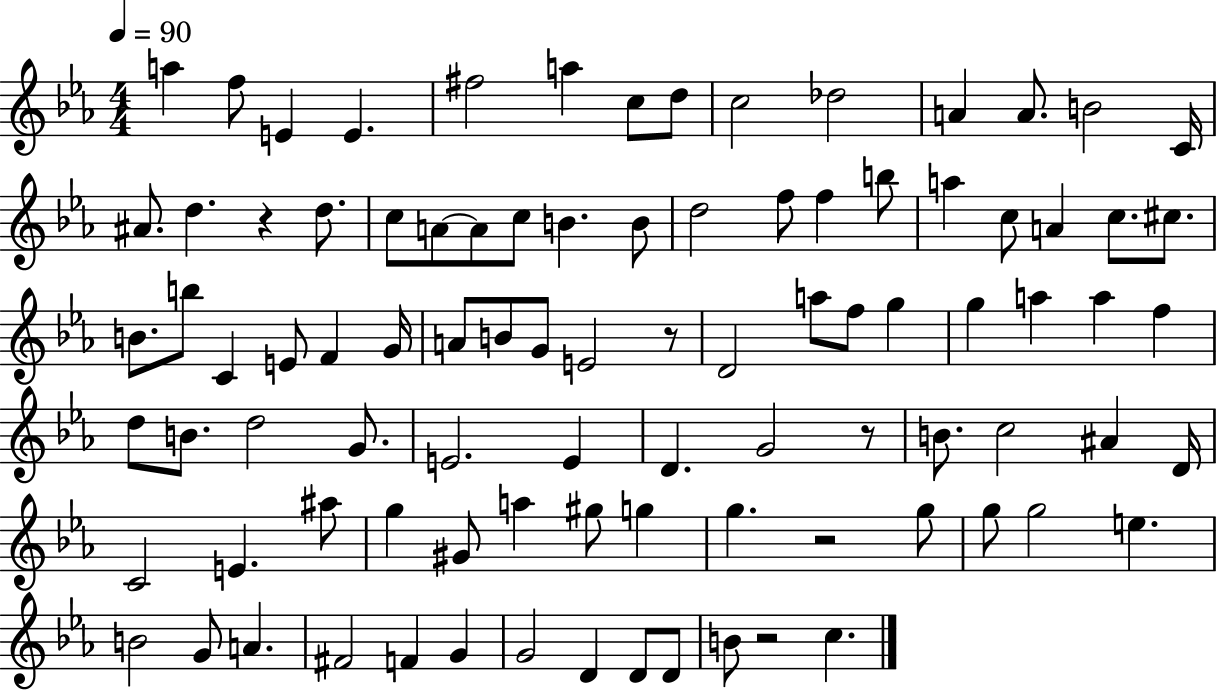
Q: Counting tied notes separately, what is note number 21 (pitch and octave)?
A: C5